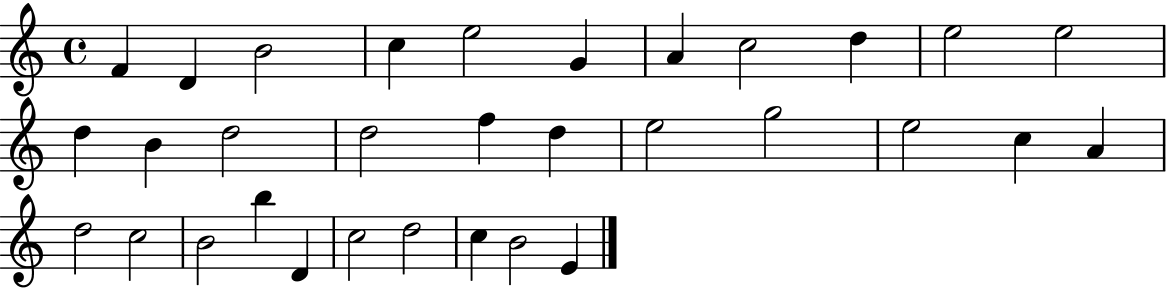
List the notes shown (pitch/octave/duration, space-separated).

F4/q D4/q B4/h C5/q E5/h G4/q A4/q C5/h D5/q E5/h E5/h D5/q B4/q D5/h D5/h F5/q D5/q E5/h G5/h E5/h C5/q A4/q D5/h C5/h B4/h B5/q D4/q C5/h D5/h C5/q B4/h E4/q